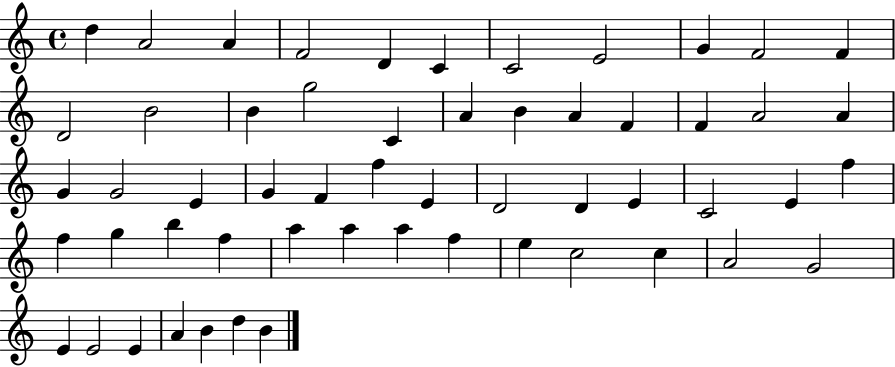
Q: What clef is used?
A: treble